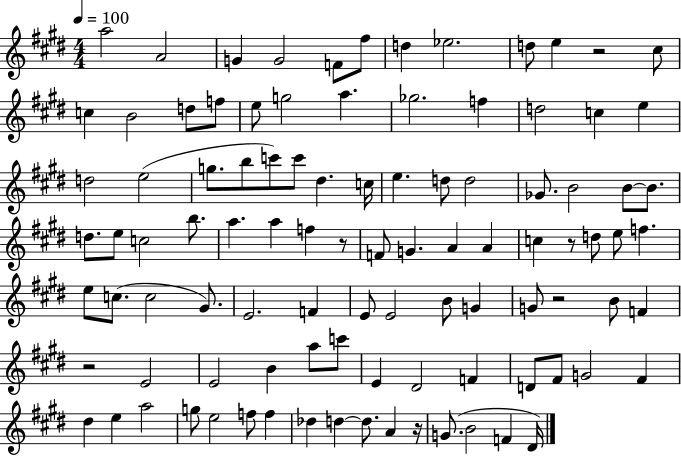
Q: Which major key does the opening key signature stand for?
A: E major